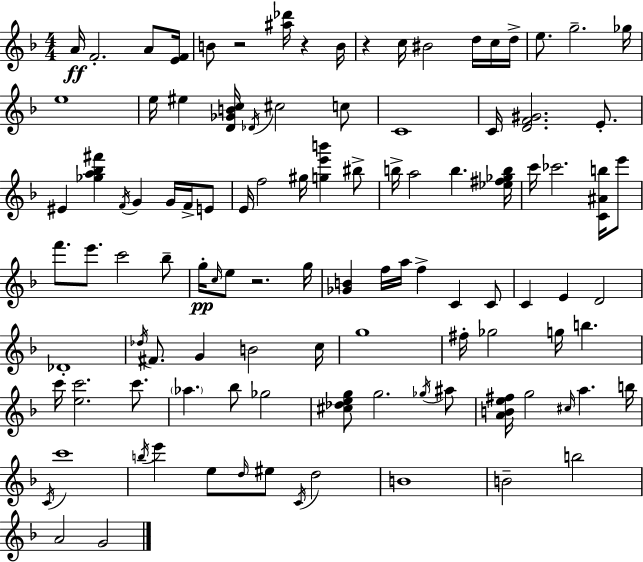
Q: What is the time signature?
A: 4/4